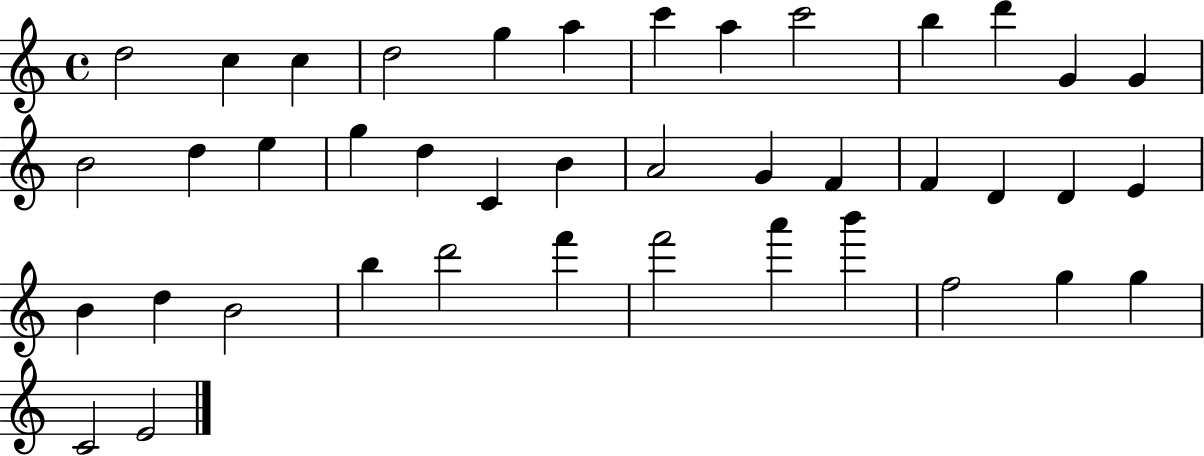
D5/h C5/q C5/q D5/h G5/q A5/q C6/q A5/q C6/h B5/q D6/q G4/q G4/q B4/h D5/q E5/q G5/q D5/q C4/q B4/q A4/h G4/q F4/q F4/q D4/q D4/q E4/q B4/q D5/q B4/h B5/q D6/h F6/q F6/h A6/q B6/q F5/h G5/q G5/q C4/h E4/h